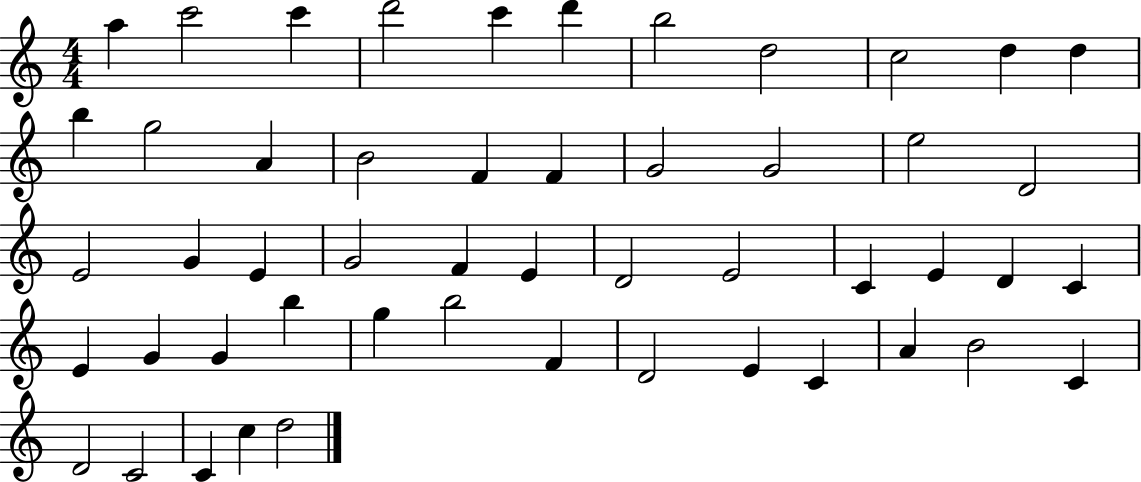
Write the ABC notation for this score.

X:1
T:
M:4/4
L:1/8
K:C
a2 c'4 c'2 | d'4 c'2 d'2 | b4 d4 | c4 d2 d2 |
b2 g4 A2 | B4 F2 F2 | G4 G4 | e4 D4 |
E4 G2 E2 | G4 F2 E2 | D4 E4 | C2 E2 D2 C2 |
E2 G2 G2 b2 | g2 b4 F2 | D4 E2 C2 | A2 B4 C2 |
D4 C4 | C2 c2 d4 |]